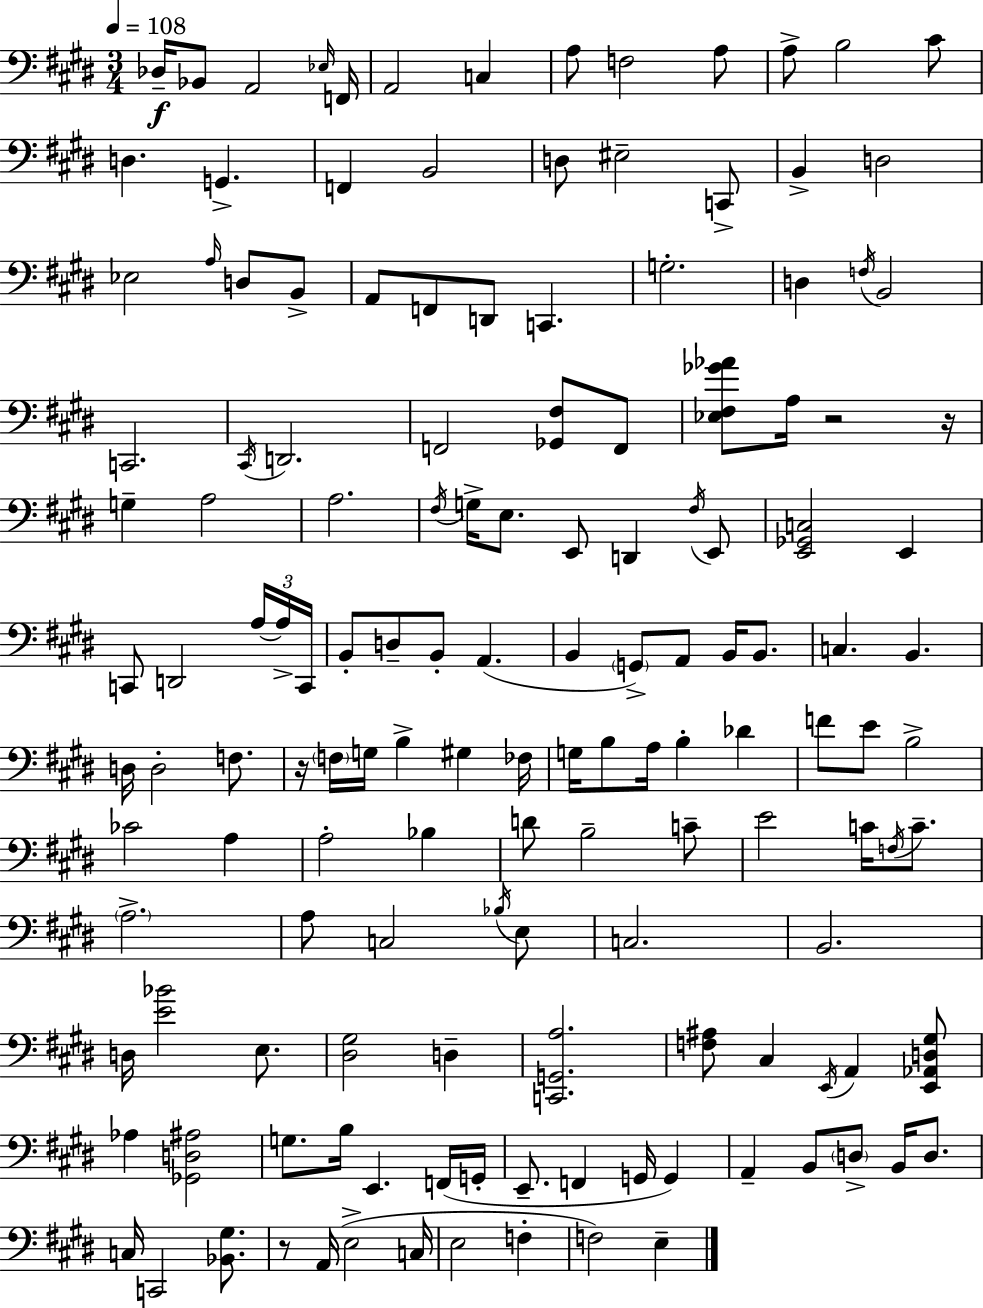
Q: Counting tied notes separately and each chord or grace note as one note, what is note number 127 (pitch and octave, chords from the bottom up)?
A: A2